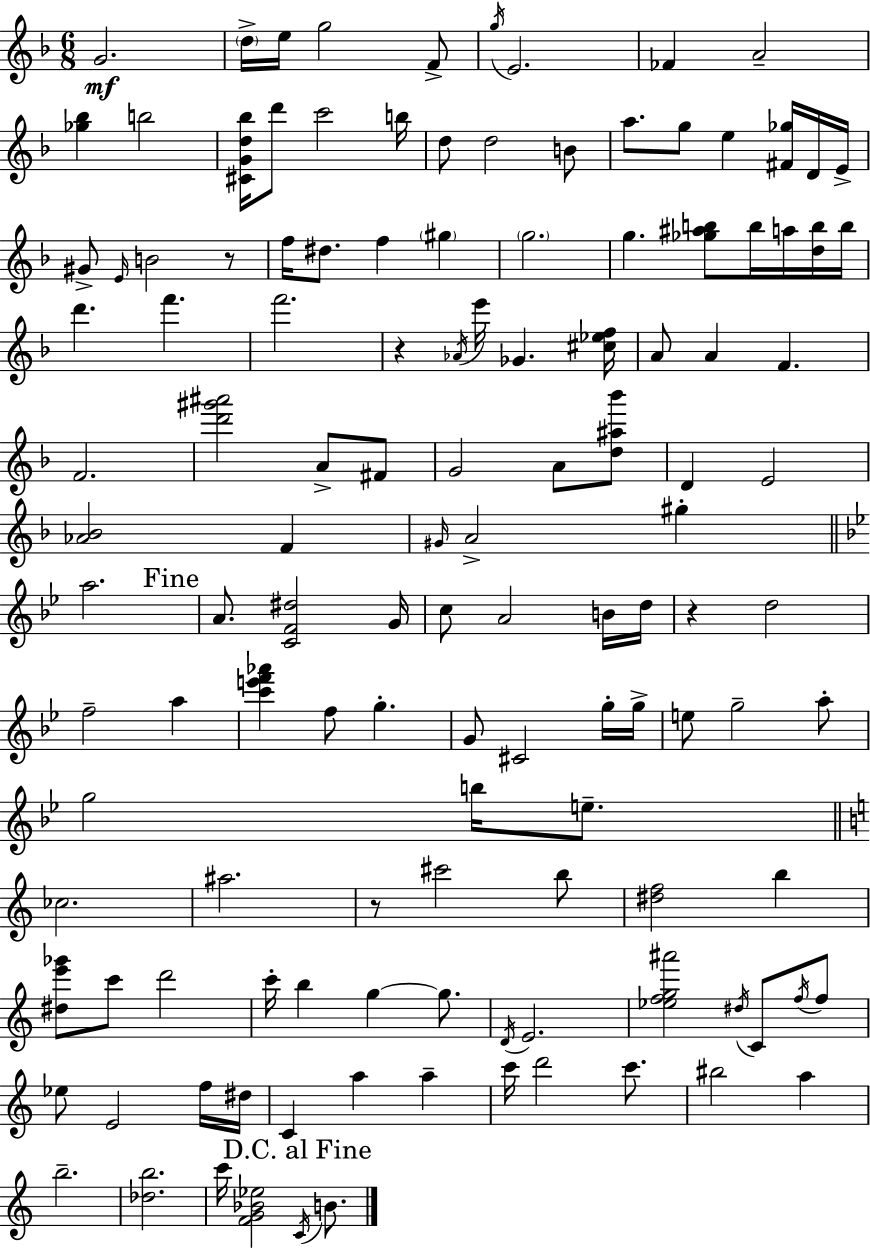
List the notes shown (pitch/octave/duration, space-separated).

G4/h. D5/s E5/s G5/h F4/e {G5/s} E4/h. Fb4/q A4/h [Gb5,Bb5]/q B5/h [C#4,G4,D5,Bb5]/s D6/e C6/h B5/s D5/e D5/h B4/e A5/e. G5/e E5/q [F#4,Gb5]/s D4/s E4/s G#4/e {E4/s} B4/h R/e F5/s D#5/e. F5/q G#5/q G5/h. G5/q. [Gb5,A#5,B5]/e B5/s A5/s [D5,B5]/s B5/s D6/q. F6/q. F6/h. R/q {Ab4/s} E6/s Gb4/q. [C#5,Eb5,F5]/s A4/e A4/q F4/q. F4/h. [D6,G#6,A#6]/h A4/e F#4/e G4/h A4/e [D5,A#5,Bb6]/e D4/q E4/h [Ab4,Bb4]/h F4/q {G#4/s} A4/h G#5/q A5/h. A4/e. [C4,F4,D#5]/h G4/s C5/e A4/h B4/s D5/s R/q D5/h F5/h A5/q [C6,E6,F6,Ab6]/q F5/e G5/q. G4/e C#4/h G5/s G5/s E5/e G5/h A5/e G5/h B5/s E5/e. Cb5/h. A#5/h. R/e C#6/h B5/e [D#5,F5]/h B5/q [D#5,E6,Gb6]/e C6/e D6/h C6/s B5/q G5/q G5/e. {D4/s} E4/h. [Eb5,F5,G5,A#6]/h {D#5/s} C4/e {F5/s} F5/e Eb5/e E4/h F5/s D#5/s C4/q A5/q A5/q C6/s D6/h C6/e. B#5/h A5/q B5/h. [Db5,B5]/h. C6/s [F4,G4,Bb4,Eb5]/h {C4/s} B4/e.